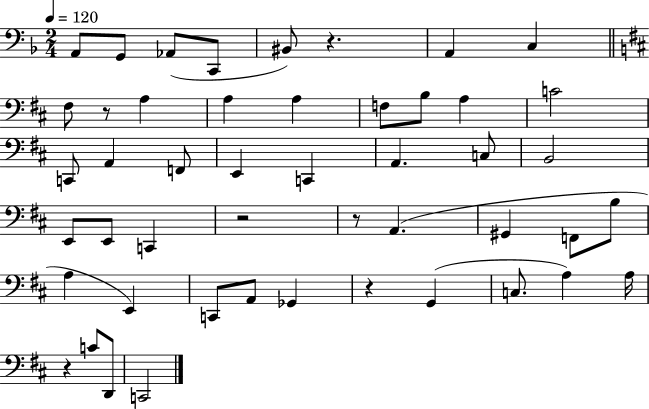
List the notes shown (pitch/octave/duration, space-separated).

A2/e G2/e Ab2/e C2/e B#2/e R/q. A2/q C3/q F#3/e R/e A3/q A3/q A3/q F3/e B3/e A3/q C4/h C2/e A2/q F2/e E2/q C2/q A2/q. C3/e B2/h E2/e E2/e C2/q R/h R/e A2/q. G#2/q F2/e B3/e A3/q E2/q C2/e A2/e Gb2/q R/q G2/q C3/e. A3/q A3/s R/q C4/e D2/e C2/h